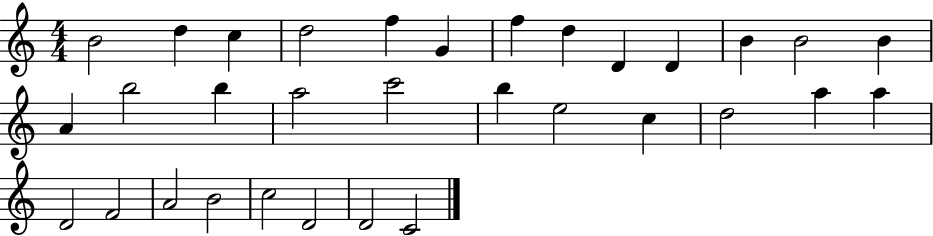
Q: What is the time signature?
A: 4/4